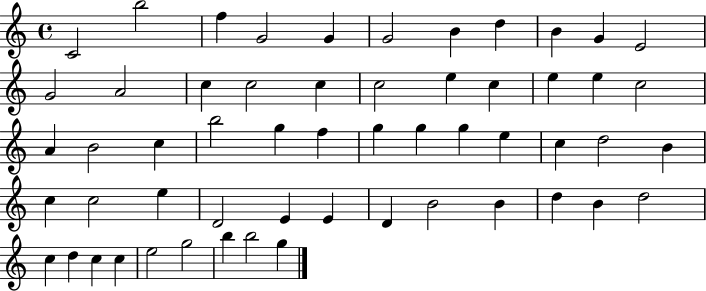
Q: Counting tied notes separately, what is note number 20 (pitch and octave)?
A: E5